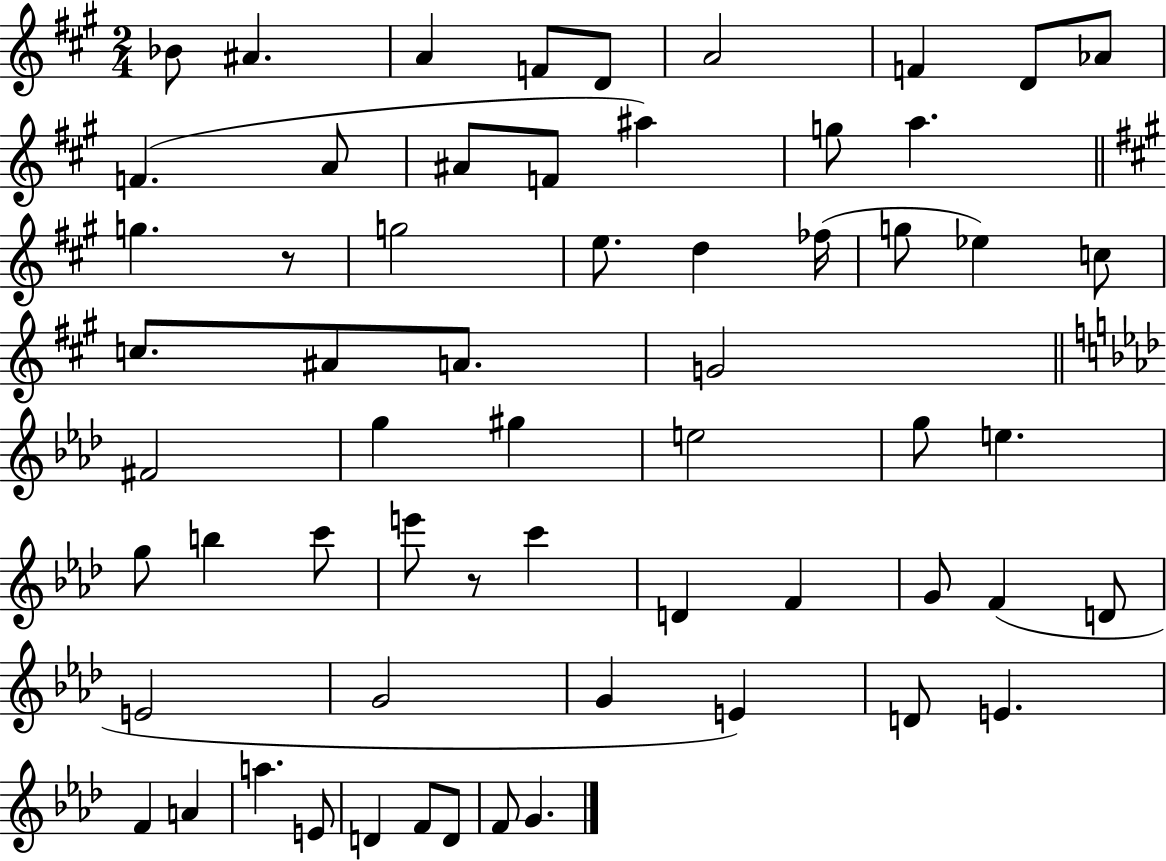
Bb4/e A#4/q. A4/q F4/e D4/e A4/h F4/q D4/e Ab4/e F4/q. A4/e A#4/e F4/e A#5/q G5/e A5/q. G5/q. R/e G5/h E5/e. D5/q Fb5/s G5/e Eb5/q C5/e C5/e. A#4/e A4/e. G4/h F#4/h G5/q G#5/q E5/h G5/e E5/q. G5/e B5/q C6/e E6/e R/e C6/q D4/q F4/q G4/e F4/q D4/e E4/h G4/h G4/q E4/q D4/e E4/q. F4/q A4/q A5/q. E4/e D4/q F4/e D4/e F4/e G4/q.